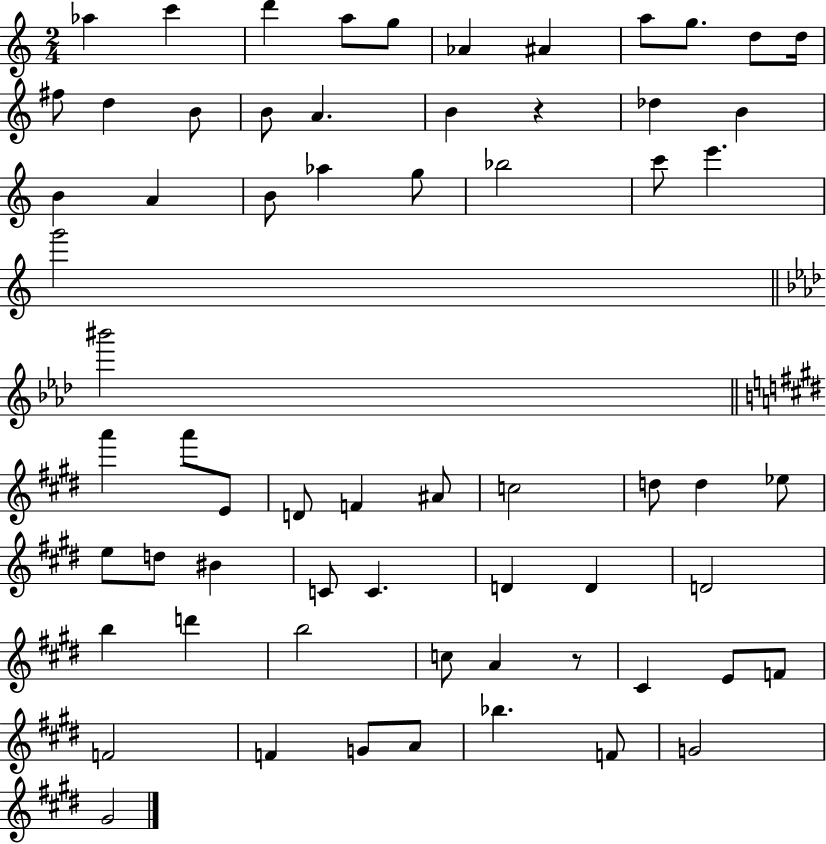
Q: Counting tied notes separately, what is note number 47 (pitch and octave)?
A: D4